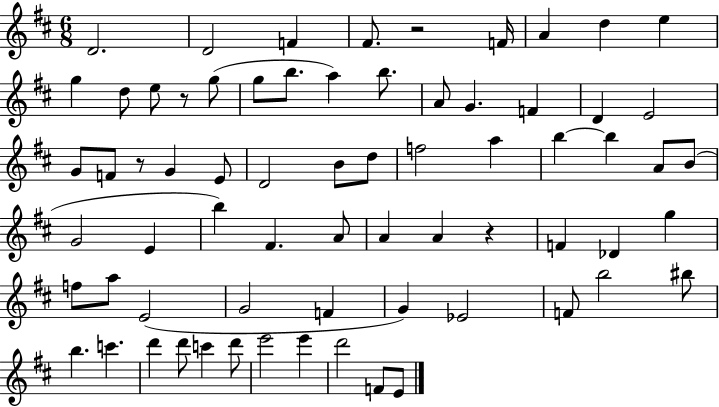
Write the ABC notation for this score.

X:1
T:
M:6/8
L:1/8
K:D
D6 | D4 =F2 | F3/2 z4 =F/2 | A2 d2 e2 |
g2 d e z (g | g b3/2 a2) b3/2 | A G3 =F2 | D2 E4 |
G =F z G2 E | D4 B d | =f4 a2 | b2- b2 A (B |
G4 E2 | b2) F3 A | A2 A2 z2 | =F2 _D2 g2 |
=f a (E4 | G4 =F2 | G2) _E4 | =F b4 ^b |
b3 =c'3 | d'2 d' =c'2 d' | e'4 e'2 | d'4 =F E |]